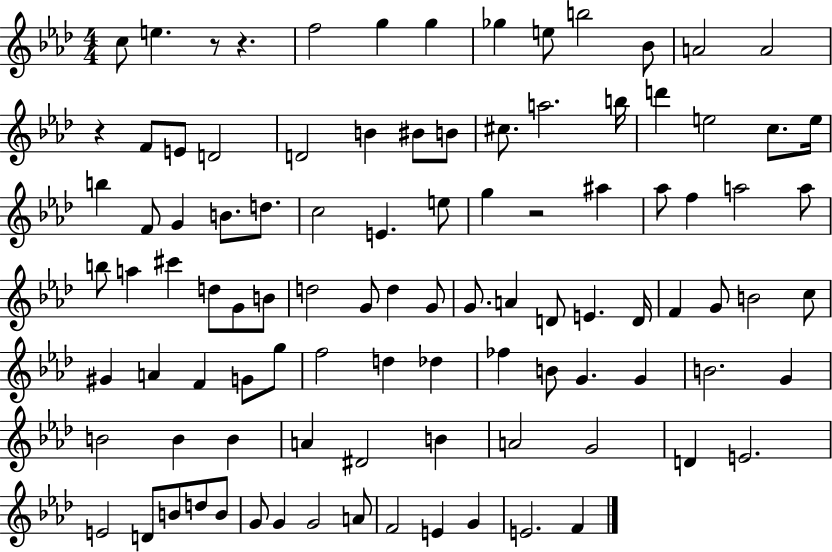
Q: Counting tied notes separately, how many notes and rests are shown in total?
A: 100